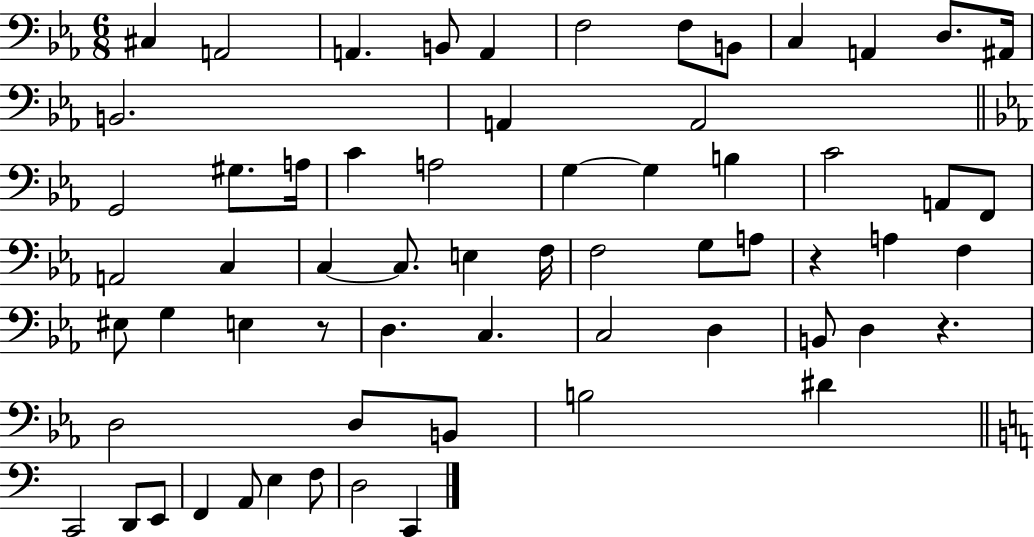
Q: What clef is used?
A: bass